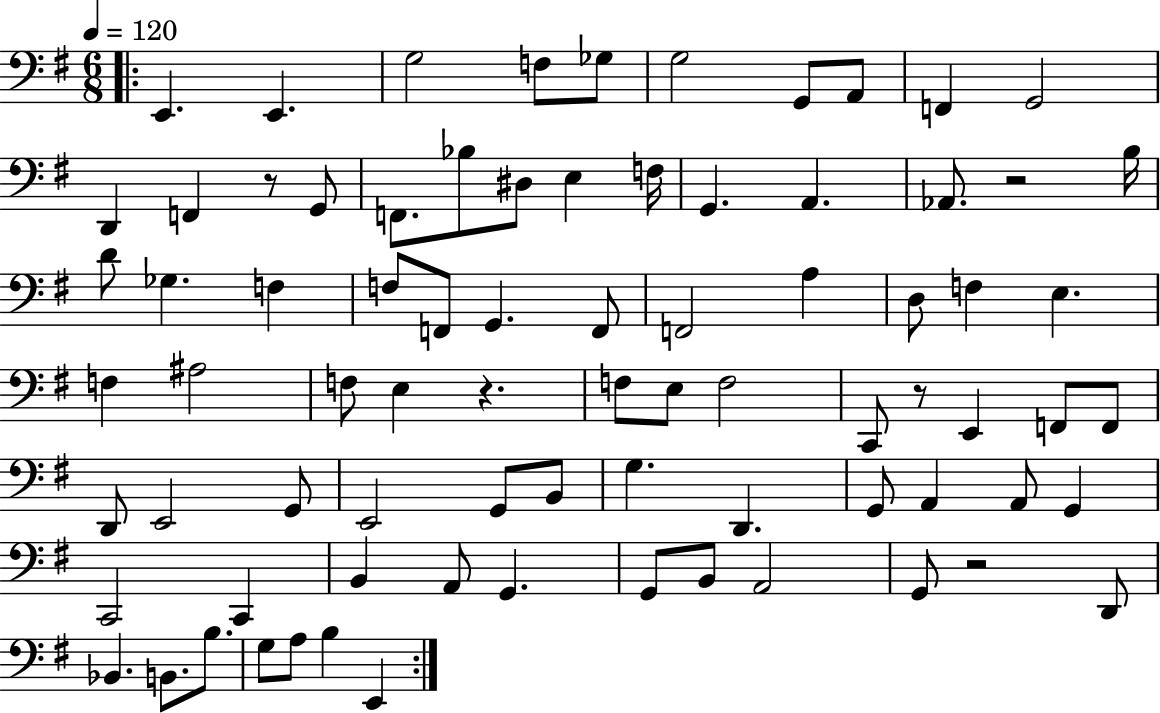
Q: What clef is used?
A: bass